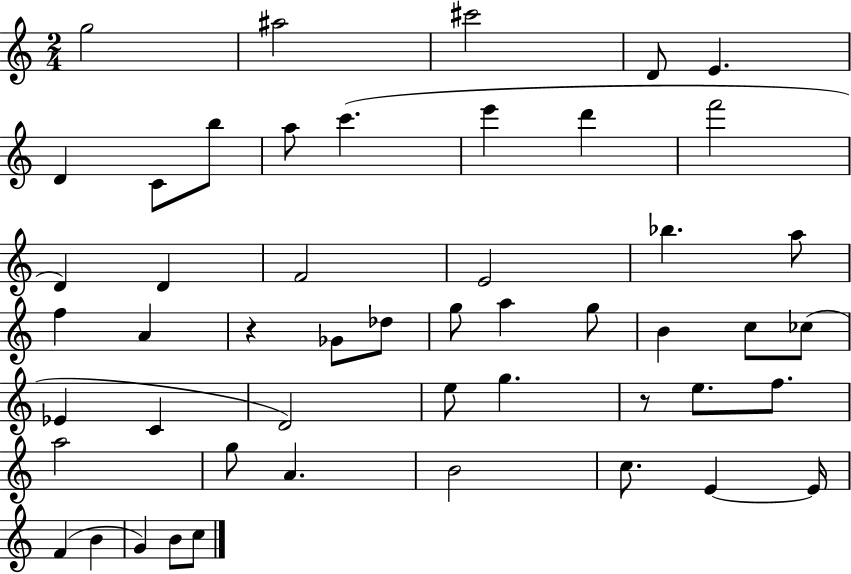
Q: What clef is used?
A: treble